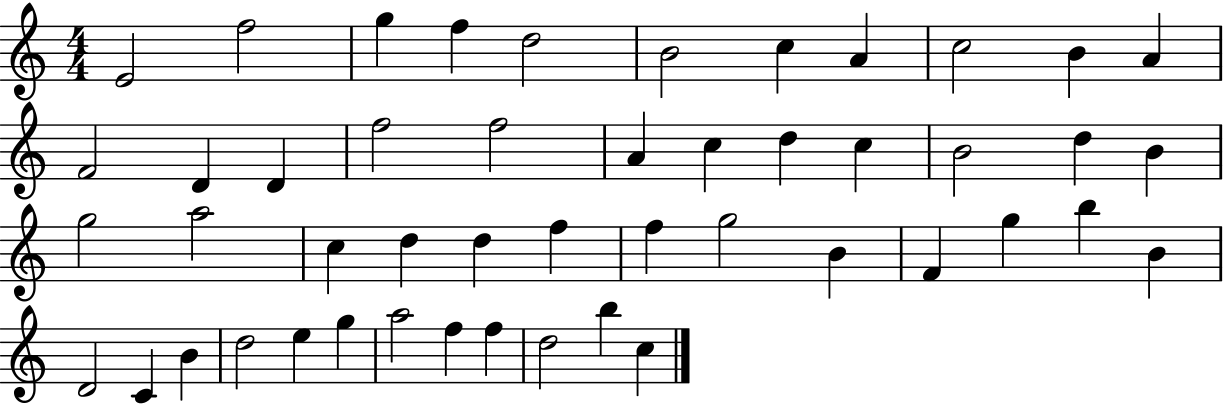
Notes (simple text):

E4/h F5/h G5/q F5/q D5/h B4/h C5/q A4/q C5/h B4/q A4/q F4/h D4/q D4/q F5/h F5/h A4/q C5/q D5/q C5/q B4/h D5/q B4/q G5/h A5/h C5/q D5/q D5/q F5/q F5/q G5/h B4/q F4/q G5/q B5/q B4/q D4/h C4/q B4/q D5/h E5/q G5/q A5/h F5/q F5/q D5/h B5/q C5/q